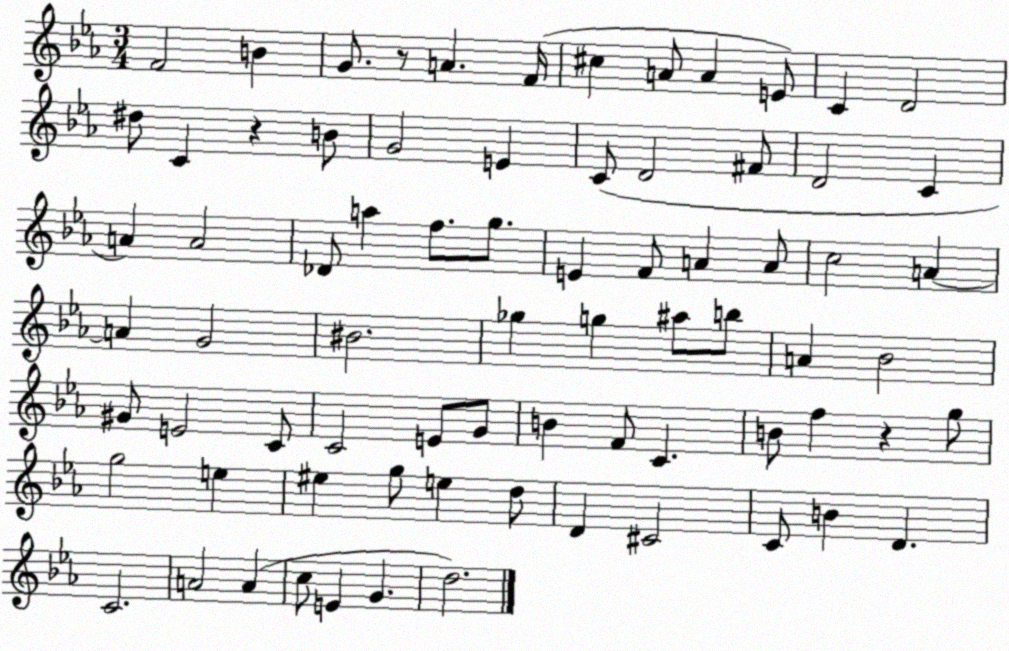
X:1
T:
M:3/4
L:1/8
K:Eb
F4 =B2 | G3/2 z =A3 (F/2 | ^c2 =A =A2 =E) | C2 D4 |
^d C2 z2 =B | G4 =E2 | (C D4 ^F | D4 C2 |
=A2) =A4 | _D =a2 f3/2 g3/2 | =E2 F =A2 =A | c4 =A2- |
=A2 G4 | ^B6 | _g2 =g2 ^a =b | =A2 B4 |
^G =E4 C | C4 =E G | =B2 F C3 | =B f2 z2 g |
g4 =e2 | ^e2 g =e2 d | D2 ^C4 | C =B2 D3 |
C6 | =A4 (=A2 | c =E2 G3 | d6) |]